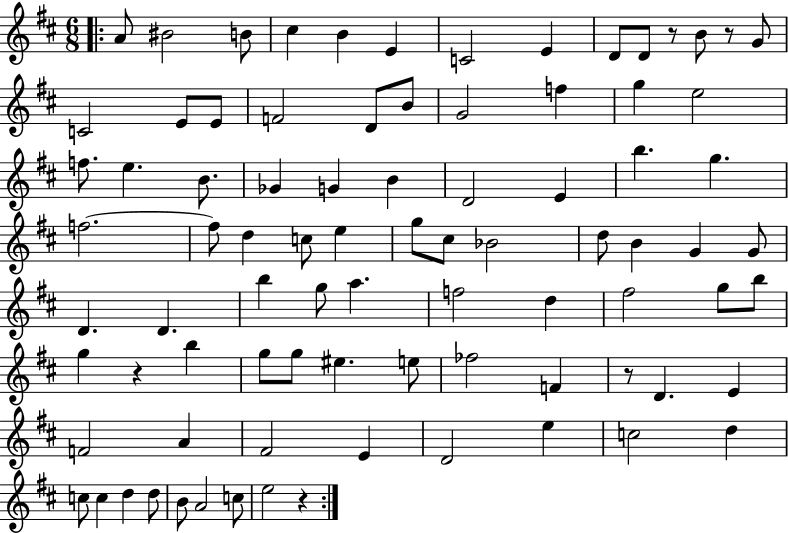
A4/e B#4/h B4/e C#5/q B4/q E4/q C4/h E4/q D4/e D4/e R/e B4/e R/e G4/e C4/h E4/e E4/e F4/h D4/e B4/e G4/h F5/q G5/q E5/h F5/e. E5/q. B4/e. Gb4/q G4/q B4/q D4/h E4/q B5/q. G5/q. F5/h. F5/e D5/q C5/e E5/q G5/e C#5/e Bb4/h D5/e B4/q G4/q G4/e D4/q. D4/q. B5/q G5/e A5/q. F5/h D5/q F#5/h G5/e B5/e G5/q R/q B5/q G5/e G5/e E#5/q. E5/e Fb5/h F4/q R/e D4/q. E4/q F4/h A4/q F#4/h E4/q D4/h E5/q C5/h D5/q C5/e C5/q D5/q D5/e B4/e A4/h C5/e E5/h R/q